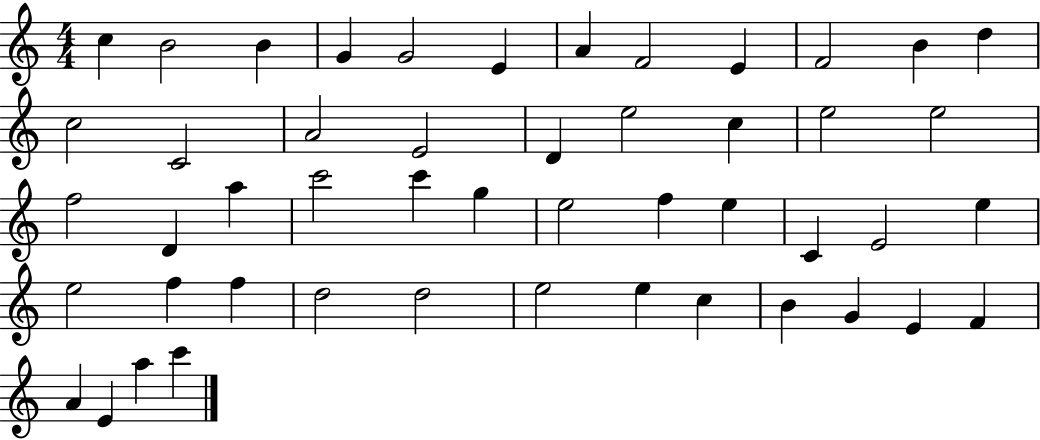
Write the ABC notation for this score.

X:1
T:
M:4/4
L:1/8
K:C
c2 B4 B2 | G2 G4 E2 | A2 F4 E2 | F4 B2 d2 |
c4 C4 | A4 E4 | D2 e4 c2 | e4 e4 |
f4 D2 a2 | c'4 c'2 g2 | e4 f2 e2 | C2 E4 e2 |
e4 f2 f2 | d4 d4 | e4 e2 c2 | B2 G2 E2 F2 |
A2 E2 a2 c'2 |]